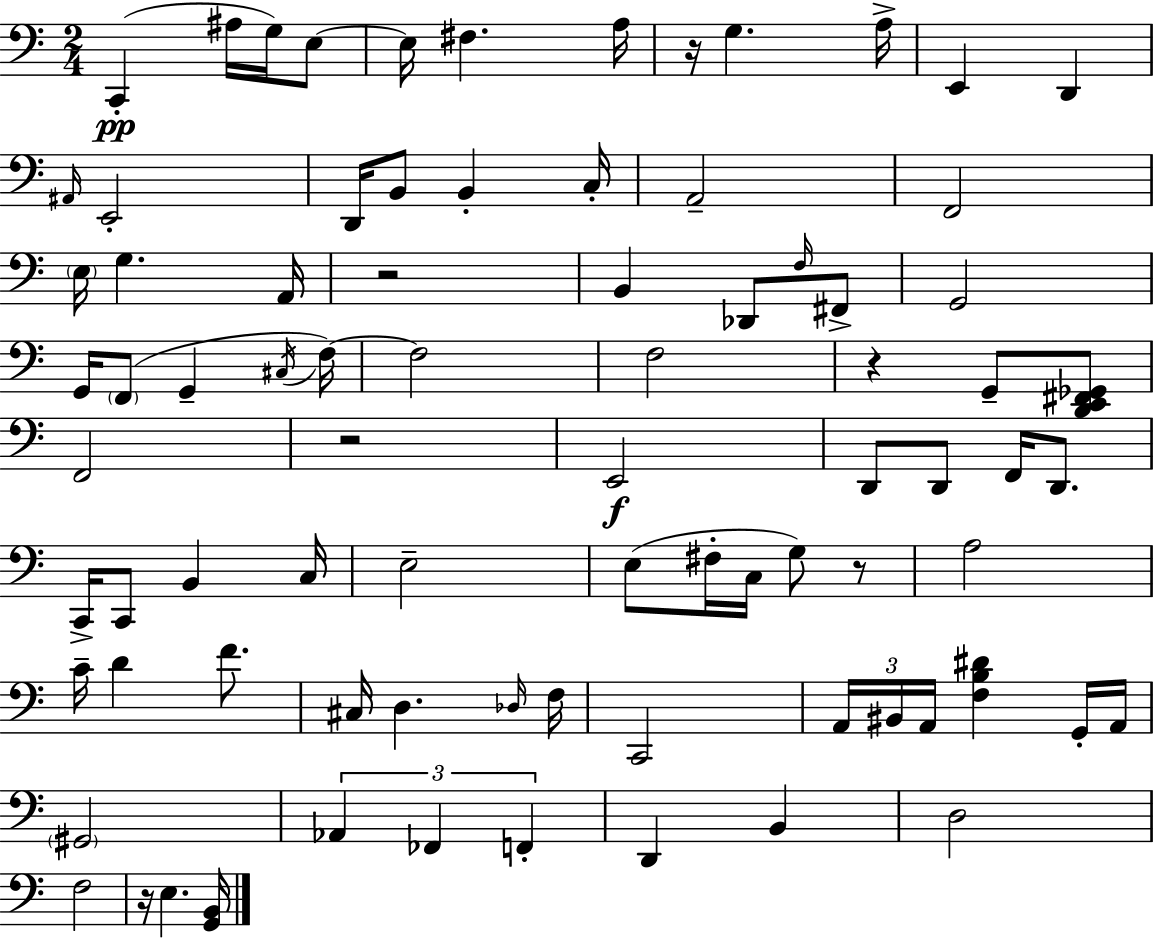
C2/q A#3/s G3/s E3/e E3/s F#3/q. A3/s R/s G3/q. A3/s E2/q D2/q {A#2/s} E2/h D2/s B2/e B2/q C3/s A2/h F2/h E3/s G3/q. A2/s R/h B2/q Db2/e {F3/s} F#2/e G2/h G2/s F2/e G2/q {C#3/s} F3/s F3/h F3/h R/q G2/e [D2,E2,F#2,Gb2]/e F2/h R/h E2/h D2/e D2/e F2/s D2/e. C2/s C2/e B2/q C3/s E3/h E3/e F#3/s C3/s G3/e R/e A3/h C4/s D4/q F4/e. C#3/s D3/q. {Db3/s} F3/s C2/h 3(A2/s B#2/s A2/s) [F3,B3,D#4]/q G2/s A2/s G#2/h 3(Ab2/q Fb2/q F2/q) D2/q B2/q D3/h F3/h R/s E3/q. [G2,B2]/s